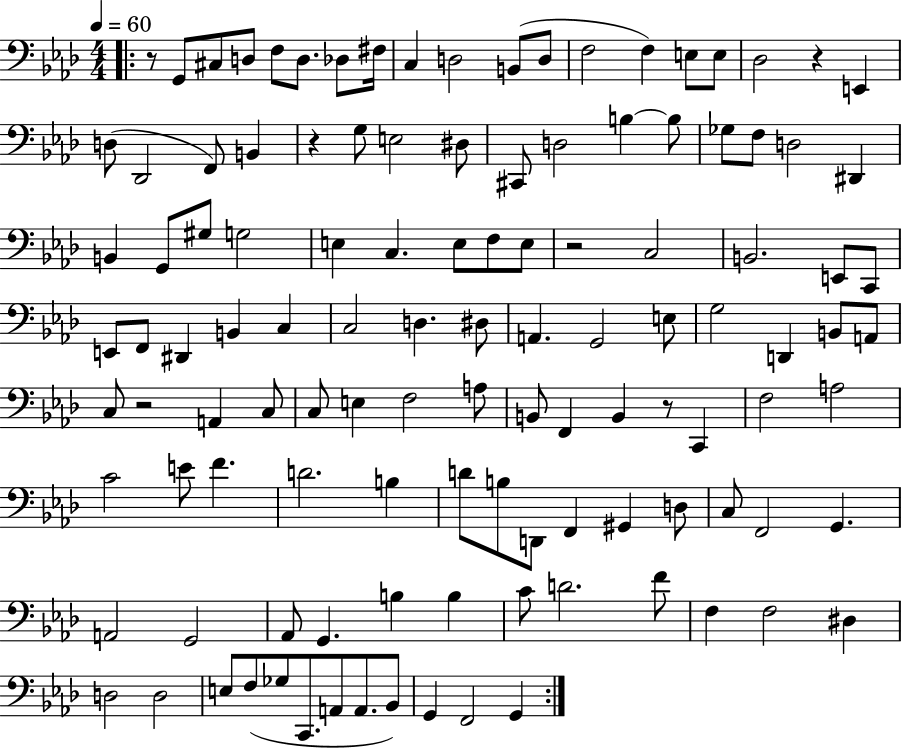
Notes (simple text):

R/e G2/e C#3/e D3/e F3/e D3/e. Db3/e F#3/s C3/q D3/h B2/e D3/e F3/h F3/q E3/e E3/e Db3/h R/q E2/q D3/e Db2/h F2/e B2/q R/q G3/e E3/h D#3/e C#2/e D3/h B3/q B3/e Gb3/e F3/e D3/h D#2/q B2/q G2/e G#3/e G3/h E3/q C3/q. E3/e F3/e E3/e R/h C3/h B2/h. E2/e C2/e E2/e F2/e D#2/q B2/q C3/q C3/h D3/q. D#3/e A2/q. G2/h E3/e G3/h D2/q B2/e A2/e C3/e R/h A2/q C3/e C3/e E3/q F3/h A3/e B2/e F2/q B2/q R/e C2/q F3/h A3/h C4/h E4/e F4/q. D4/h. B3/q D4/e B3/e D2/e F2/q G#2/q D3/e C3/e F2/h G2/q. A2/h G2/h Ab2/e G2/q. B3/q B3/q C4/e D4/h. F4/e F3/q F3/h D#3/q D3/h D3/h E3/e F3/e Gb3/e C2/e. A2/e A2/e. Bb2/e G2/q F2/h G2/q